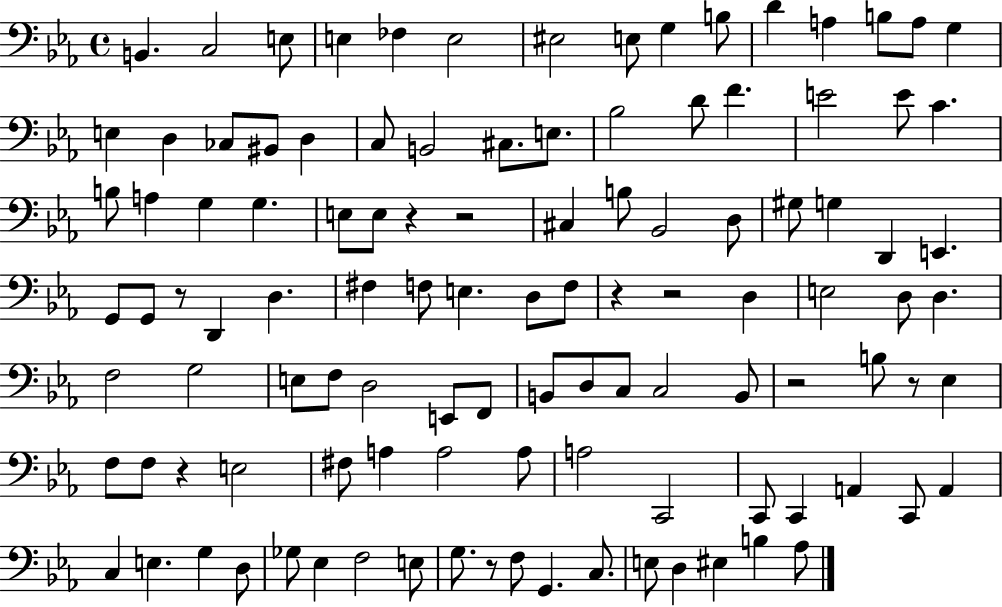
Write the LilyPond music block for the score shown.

{
  \clef bass
  \time 4/4
  \defaultTimeSignature
  \key ees \major
  b,4. c2 e8 | e4 fes4 e2 | eis2 e8 g4 b8 | d'4 a4 b8 a8 g4 | \break e4 d4 ces8 bis,8 d4 | c8 b,2 cis8. e8. | bes2 d'8 f'4. | e'2 e'8 c'4. | \break b8 a4 g4 g4. | e8 e8 r4 r2 | cis4 b8 bes,2 d8 | gis8 g4 d,4 e,4. | \break g,8 g,8 r8 d,4 d4. | fis4 f8 e4. d8 f8 | r4 r2 d4 | e2 d8 d4. | \break f2 g2 | e8 f8 d2 e,8 f,8 | b,8 d8 c8 c2 b,8 | r2 b8 r8 ees4 | \break f8 f8 r4 e2 | fis8 a4 a2 a8 | a2 c,2 | c,8 c,4 a,4 c,8 a,4 | \break c4 e4. g4 d8 | ges8 ees4 f2 e8 | g8. r8 f8 g,4. c8. | e8 d4 eis4 b4 aes8 | \break \bar "|."
}